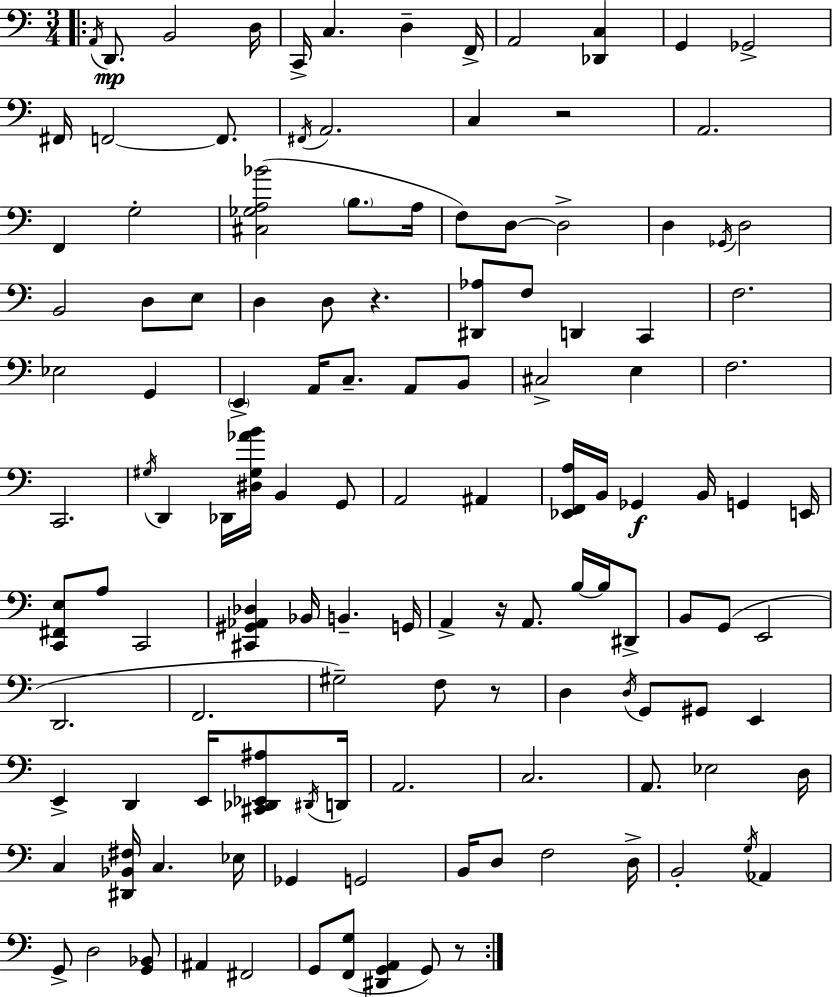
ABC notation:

X:1
T:
M:3/4
L:1/8
K:C clef=bass
|: {/A,,/2} !mp!D,,3/2 B,,4 D,/2 | !accent!C,,/2 C,3 !tenuto!D,2 !accent!F,,/2 | A,,4 [_D,,C,]2 | G,,2 !accent!_G,,4 |
^F,,/2 =F,,4- =F,,3/2 | {/^F,,/2} A,,6 | C,2 z4 | A,,6 |
F,,2 .G,4 | ([^C,_G,A,_B]4 =B,3/2 A,/2 | F,) D,- !accent!D,4 | D,2 {/_G,,/2} D,4 |
B,,4 D, E, | D,2 D, z3 | [^D,,_A,] F, =D,,2 C,,2 | F,6 |
_E,4 G,,2 | !accent!E,,2 A,,/2 !tenuto!C,3/2 A,, B,, | !accent!^C,4 E,2 | F,6 |
C,,6 | {/^G,/2} D,,2 _D,,/2 [^D,^G,_AB]/2 B,,2 =G,, | A,,4 ^A,,2 | [_E,,F,,A,]/2 B,,/2 !f!_G,,2 B,,/2 =G,,2 =E,,/2 |
[C,,^F,,E,] A, C,,4 | [^C,,^G,,_A,,_D,]2 _B,,/2 !tenuto!=B,,3 =G,,/2 | !accent!A,,2 z/2 A,,3/2 B,/2- B,/2 !accent!^D,, | B,, (G,, E,,4 |
D,,6 | F,,6 | !tenuto!^G,4) F, z | D,2 {/D,/2} G,, ^G,, E,,2 |
!accent!E,,2 D,,2 E,,/2 [^C,,_D,,_E,,^A,] {/^D,,/2} =D,,/2 | A,,6 | C,6 | A,,3/2 _E,4 D,/2 |
C,2 [^D,,_B,,^F,]/2 C,3 _E,/2 | _G,,2 =G,,4 | B,,/2 D, F,4 !accent!D,/2 | .B,,4 {/G,/2} _A,,2 |
!accent!G,, D,4 [G,,_B,,] | ^A,,2 ^F,,4 | G,, ([F,,G,] [^D,,G,,A,,]2 G,,) z :|